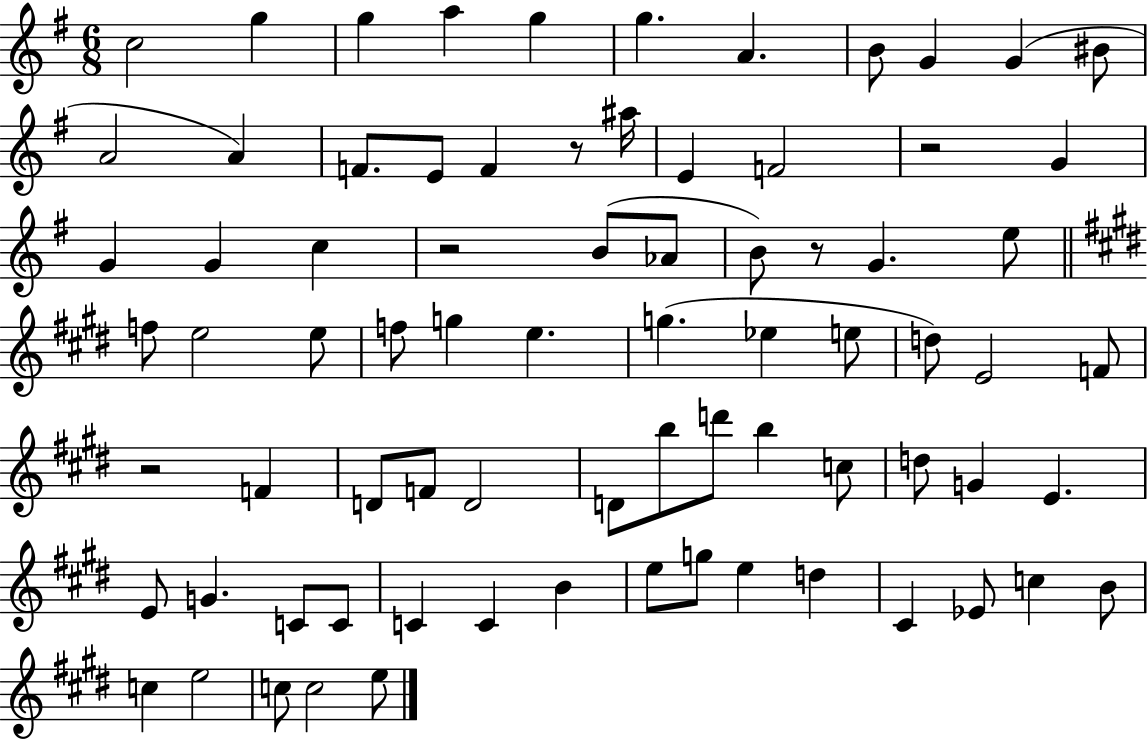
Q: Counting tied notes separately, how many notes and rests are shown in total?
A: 77